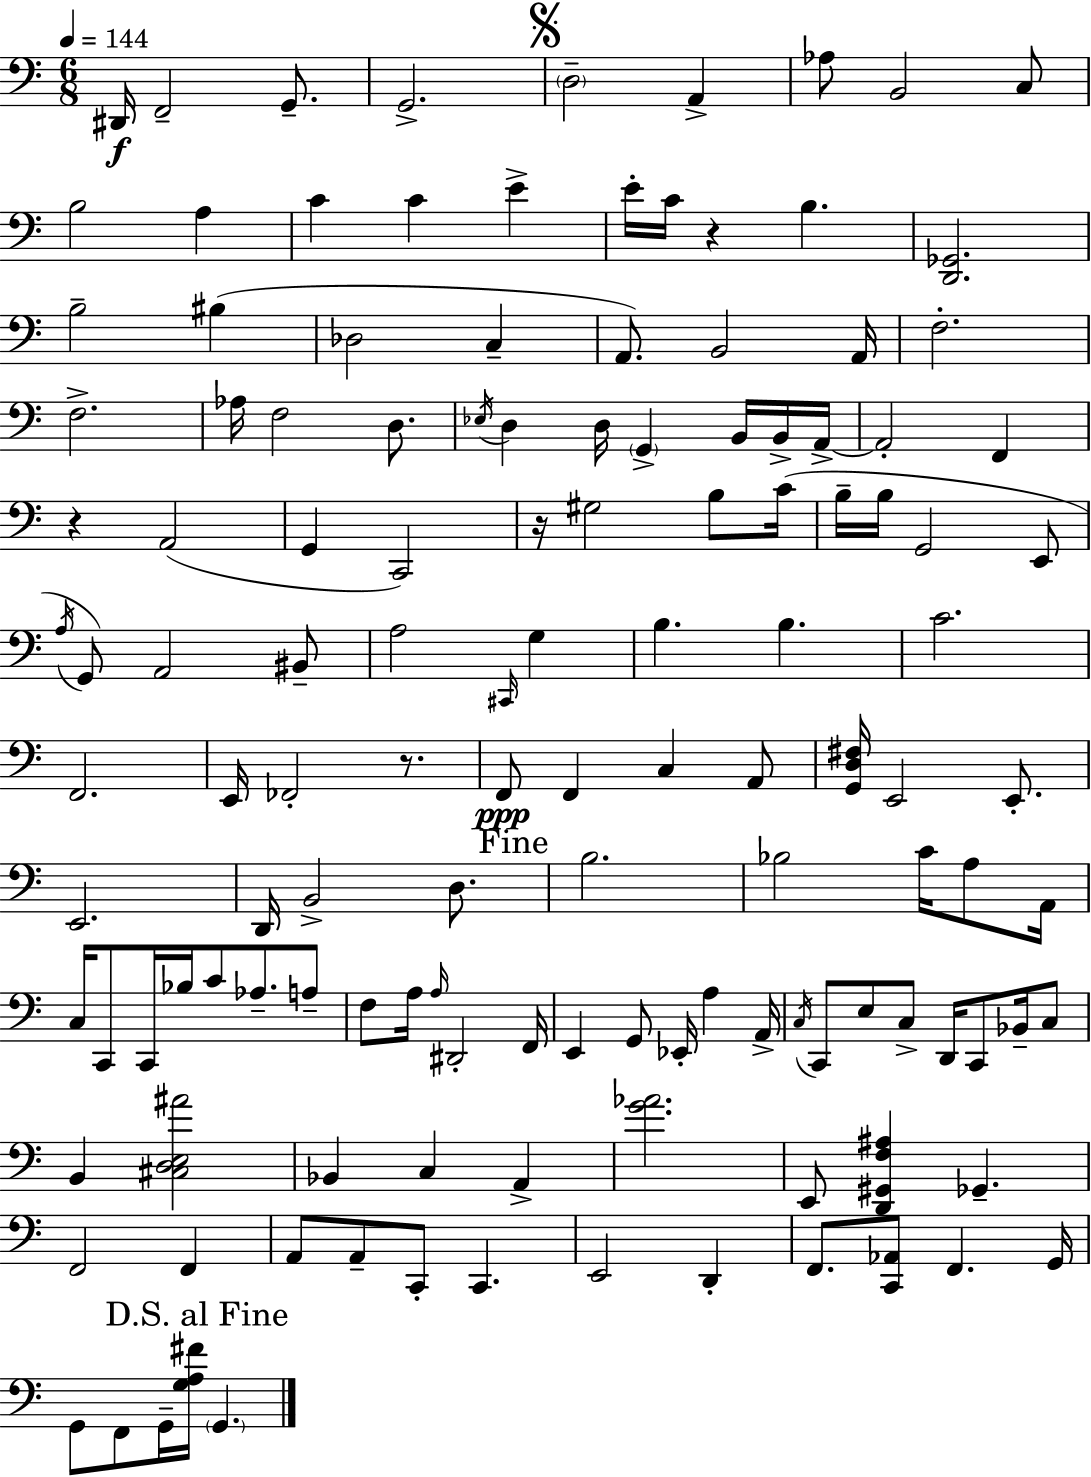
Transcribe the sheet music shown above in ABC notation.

X:1
T:
M:6/8
L:1/8
Q:1/4=144
K:C clef=bass
!f!^D,,/2 !tenuto!F,,4 !tenuto!G,,3/2 | !accent!G,,6 !segno!| !tenuto!D,4 !accent!A,,2 | _A, B,,4 C, |
B,4 A,2 | C2 C2 !accent!E2 | .E/2 C/2 z2 B,3 | [D,,_G,,]6 |
!tenuto!B,4 (^B,2 | _D,4 !tenuto!C,2 | A,,3/2) B,,4 A,,/2 | .F,6 |
!accent!F,6 | _A,/2 F,4 D,3/2 | {/_E,/2} D,2 D,/2 !accent!G,,2 B,,/2 !accent!B,,/2 !accent!A,,/2- | .A,,4 F,,2 |
z2 (A,,4 | G,,2 C,,4) | z/2 ^G,4 B, (C/2 | !tenuto!B,/2 B,/2 G,,4 E,, |
{/A,/2} G,,) A,,4 !tenuto!^B,, | A,4 {^C,,/2} G,2 | B,3 B,3 | C6 |
F,,6 | E,,/2 ._F,,4 z3/2 | !ppp!F,, F,,2 C,2 A,, | [G,,D,^F,]/2 E,,4 .E,,3/2 |
E,,6 | D,,/2 !accent!B,,4 D,3/2 "^Fine"| B,6 | _B,4 C/2 A, A,,/2 |
C,/2 C,, C,,/2 _B,/2 C !tenuto!_A,3/2 !tenuto!=A, | F, A,/2 {A,/2} .^D,,4 F,,/2 | E,,2 G,, ._E,,/2 A,2 !accent!A,,/2 | {/C,/2} C,, E, !accent!C, D,,/2 C,, !tenuto!_B,,/2 C, |
B,,2 [^C,D,E,^A]4 | _B,,2 C,2 !accent!A,,2 | [G_A]6 | E,, [D,,^G,,F,^A,]2 !tenuto!_G,,3 |
F,,4 F,,2 | A,, !tenuto!A,, .C,, C,,3 | E,,4 .D,,2 | F,,3/2 [C,,_A,,] F,,3 G,,/2 |
G,, F,, !tenuto!G,,/2 [G,A,^F]/2 G,,3 "^D.S. al Fine"|]